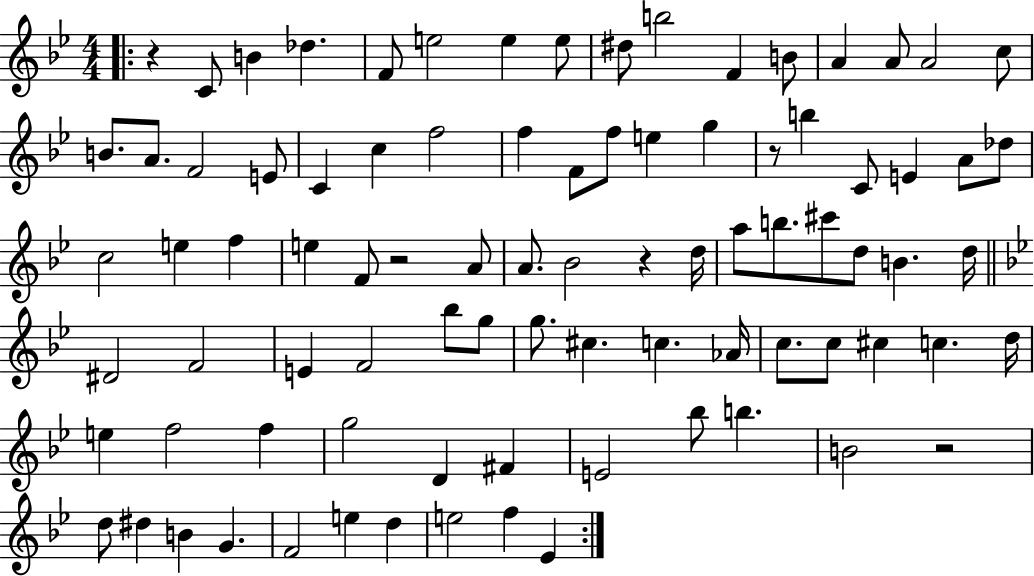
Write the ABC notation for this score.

X:1
T:
M:4/4
L:1/8
K:Bb
|: z2 C =B2 _d3 | F =e4 =e2 =e | ^d =b4 F2 =B | A2 A A4 c |
=B3/2 A3/2 F4 =E | C2 c2 f4 | f2 F f =e2 g2 | z =b2 C =E2 A _d |
c4 =e2 f2 | =e2 F z4 A | A3/2 B4 z2 d/2 | a =b3/2 ^c' d =B3 d/2 ||
K:Bb
^D4 F4 | =E2 F4 b g | g3/2 ^c3 =c3 _A/2 | c3/2 c ^c2 =c3 d/2 |
=e2 f4 f2 | g4 D2 ^F2 | =E4 b =b3 | =B4 z4 |
d ^d2 =B2 G3 | F4 =e2 d2 | =e4 f2 _E2 :|